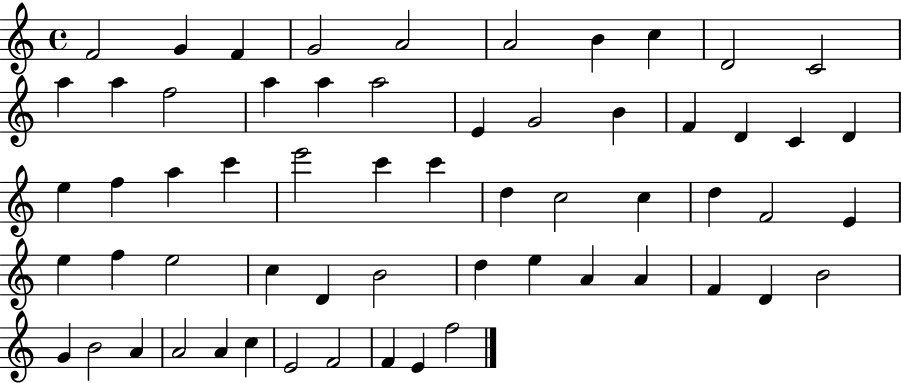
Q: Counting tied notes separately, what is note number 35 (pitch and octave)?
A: F4